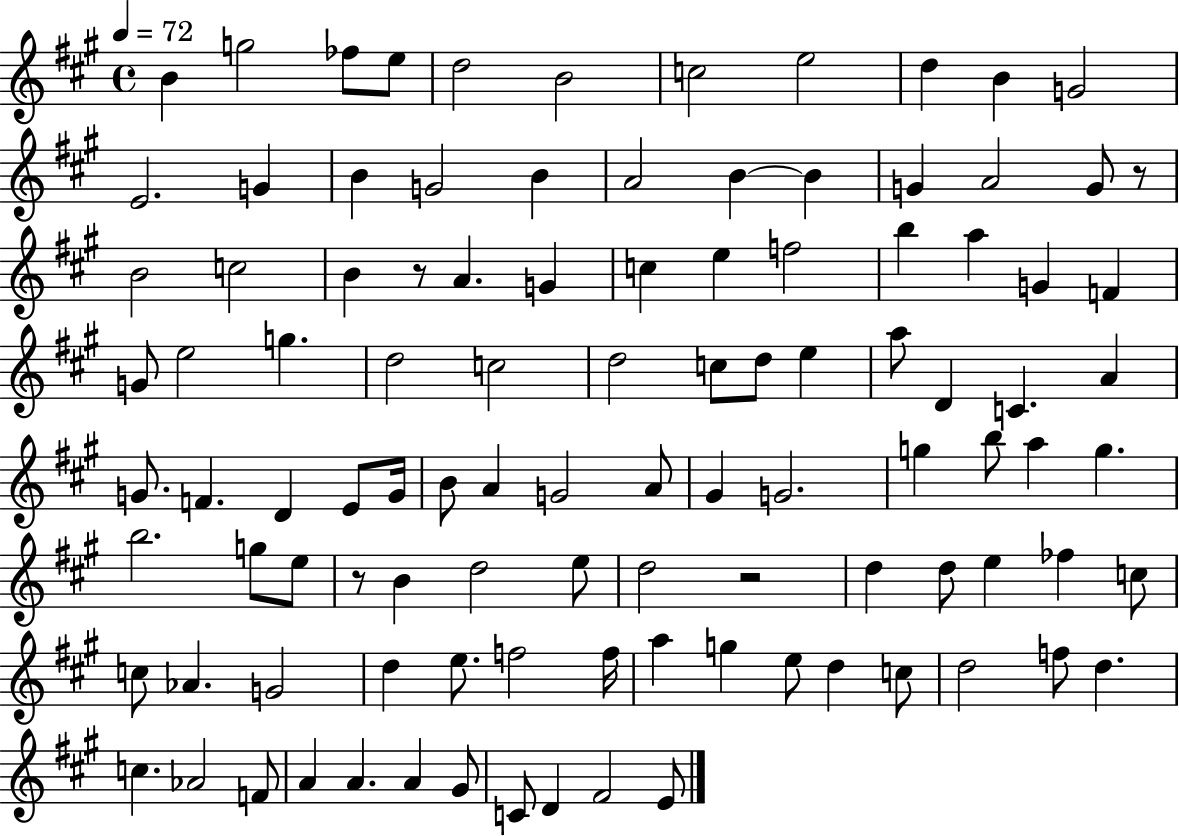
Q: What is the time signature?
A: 4/4